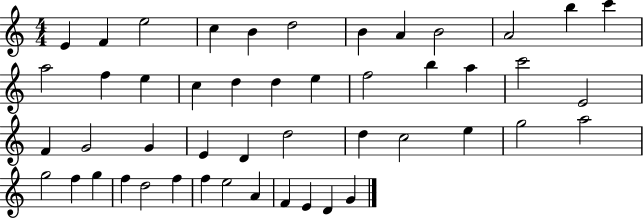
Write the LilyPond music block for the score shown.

{
  \clef treble
  \numericTimeSignature
  \time 4/4
  \key c \major
  e'4 f'4 e''2 | c''4 b'4 d''2 | b'4 a'4 b'2 | a'2 b''4 c'''4 | \break a''2 f''4 e''4 | c''4 d''4 d''4 e''4 | f''2 b''4 a''4 | c'''2 e'2 | \break f'4 g'2 g'4 | e'4 d'4 d''2 | d''4 c''2 e''4 | g''2 a''2 | \break g''2 f''4 g''4 | f''4 d''2 f''4 | f''4 e''2 a'4 | f'4 e'4 d'4 g'4 | \break \bar "|."
}